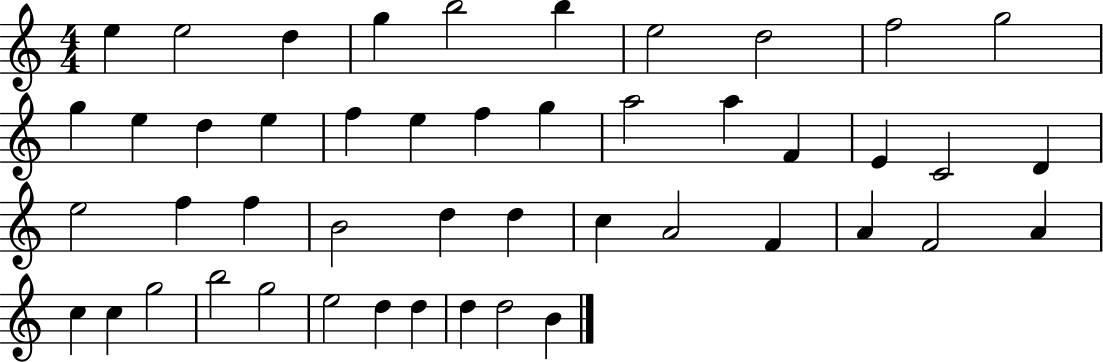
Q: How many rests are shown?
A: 0